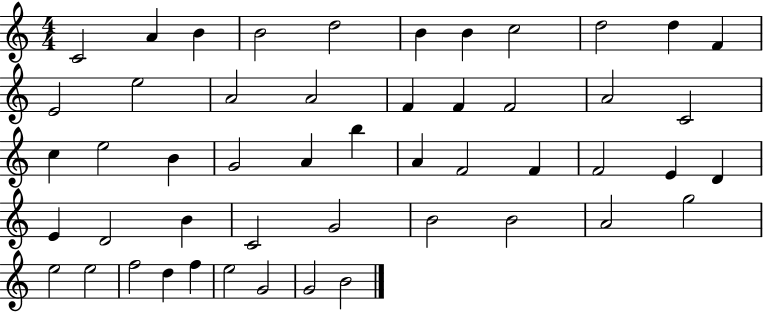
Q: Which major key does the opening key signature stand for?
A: C major